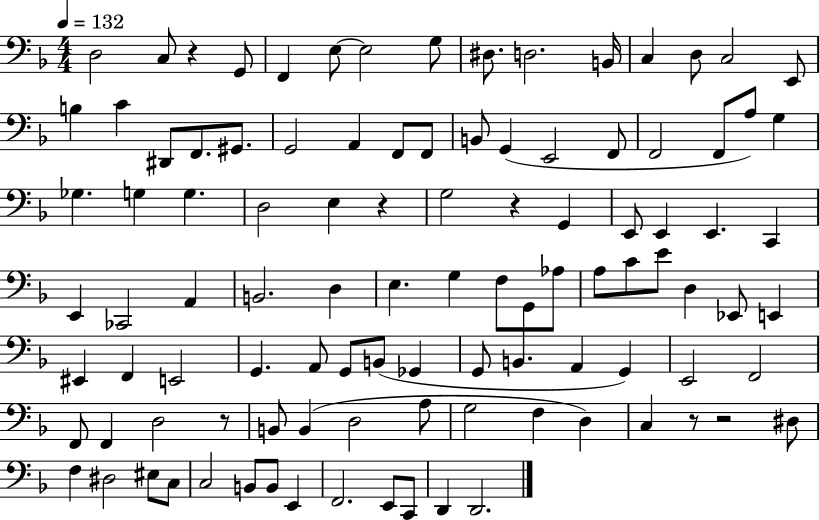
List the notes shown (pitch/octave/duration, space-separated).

D3/h C3/e R/q G2/e F2/q E3/e E3/h G3/e D#3/e. D3/h. B2/s C3/q D3/e C3/h E2/e B3/q C4/q D#2/e F2/e. G#2/e. G2/h A2/q F2/e F2/e B2/e G2/q E2/h F2/e F2/h F2/e A3/e G3/q Gb3/q. G3/q G3/q. D3/h E3/q R/q G3/h R/q G2/q E2/e E2/q E2/q. C2/q E2/q Cb2/h A2/q B2/h. D3/q E3/q. G3/q F3/e G2/e Ab3/e A3/e C4/e E4/e D3/q Eb2/e E2/q E#2/q F2/q E2/h G2/q. A2/e G2/e B2/e Gb2/q G2/e B2/q. A2/q G2/q E2/h F2/h F2/e F2/q D3/h R/e B2/e B2/q D3/h A3/e G3/h F3/q D3/q C3/q R/e R/h D#3/e F3/q D#3/h E#3/e C3/e C3/h B2/e B2/e E2/q F2/h. E2/e C2/e D2/q D2/h.